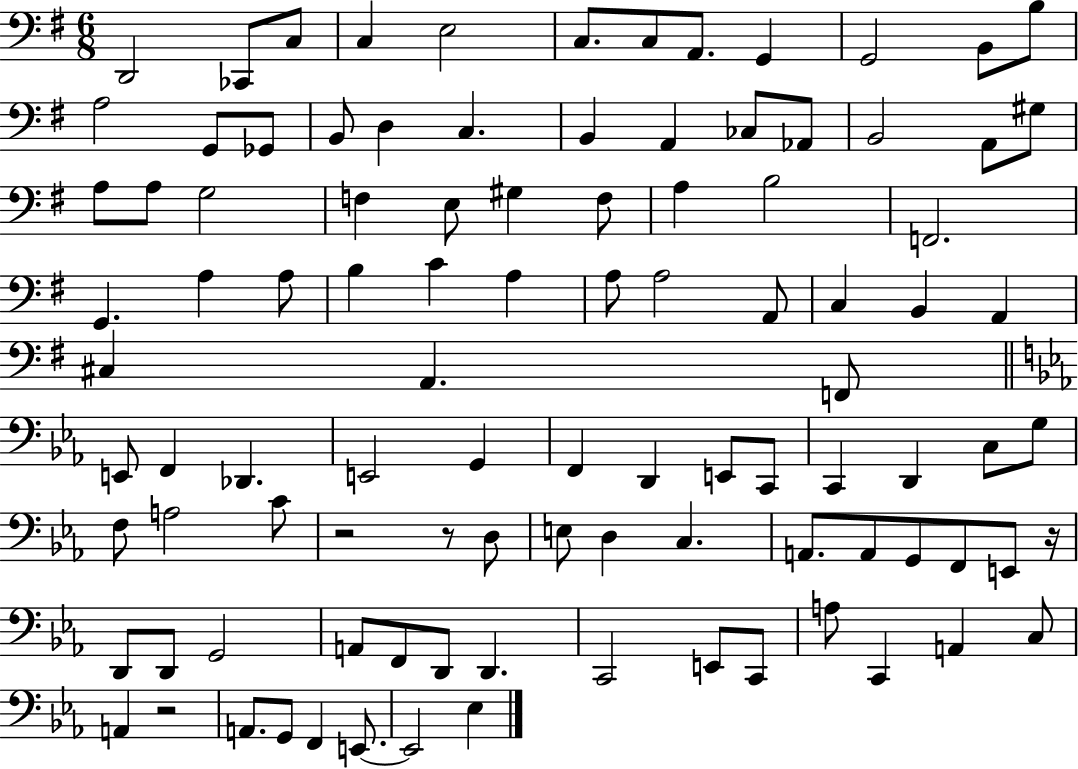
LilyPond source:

{
  \clef bass
  \numericTimeSignature
  \time 6/8
  \key g \major
  d,2 ces,8 c8 | c4 e2 | c8. c8 a,8. g,4 | g,2 b,8 b8 | \break a2 g,8 ges,8 | b,8 d4 c4. | b,4 a,4 ces8 aes,8 | b,2 a,8 gis8 | \break a8 a8 g2 | f4 e8 gis4 f8 | a4 b2 | f,2. | \break g,4. a4 a8 | b4 c'4 a4 | a8 a2 a,8 | c4 b,4 a,4 | \break cis4 a,4. f,8 | \bar "||" \break \key ees \major e,8 f,4 des,4. | e,2 g,4 | f,4 d,4 e,8 c,8 | c,4 d,4 c8 g8 | \break f8 a2 c'8 | r2 r8 d8 | e8 d4 c4. | a,8. a,8 g,8 f,8 e,8 r16 | \break d,8 d,8 g,2 | a,8 f,8 d,8 d,4. | c,2 e,8 c,8 | a8 c,4 a,4 c8 | \break a,4 r2 | a,8. g,8 f,4 e,8.~ | e,2 ees4 | \bar "|."
}